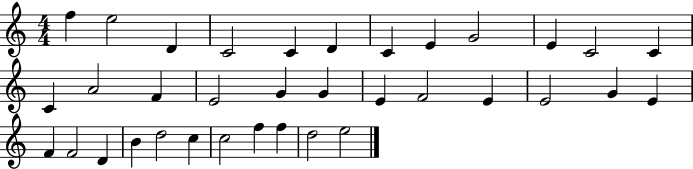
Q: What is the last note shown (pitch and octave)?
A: E5